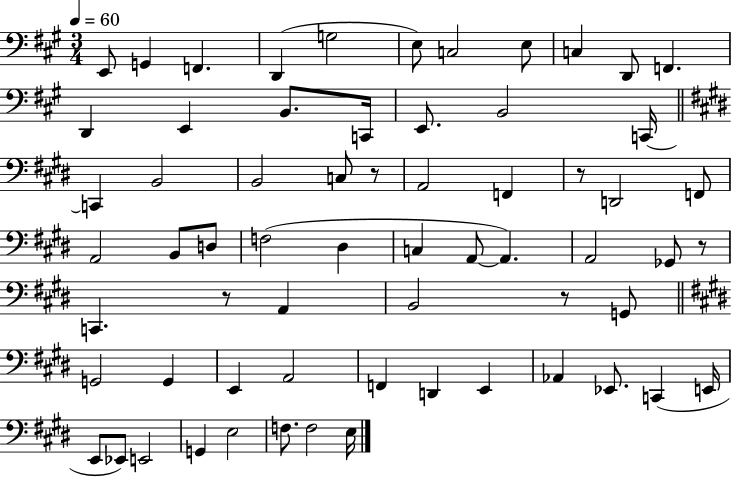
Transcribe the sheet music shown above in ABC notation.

X:1
T:
M:3/4
L:1/8
Q:1/4=60
K:A clef=bass
E,, =G,,2 =F,,3 | (D,,2 =G,4 | E,) =C,4 E, | =C,2 D,, =F,,3 |
D,,2 E,,2 B,,3/2 =C,,/2 | E,,3/2 B,,4 =C,,/2- ||
K:E clef=bass
=C,,2 B,,4 | B,,4 =C, z | A,,4 =F,,2 | z =D,,4 =F,, |
A,,4 B,, =D, | (=F,4 D,2 | =C,2 A,,- A,,3) | A,,4 _G,, z |
=C,,3 z A,,2 | B,,4 z =G,, ||
K:E clef=bass
=G,,4 =G,,2 | E,,2 A,,4 | =F,,2 =D,,2 E,,2 | _A,,2 _E,,3/2 (=C,,2 =E,,/2 |
E,, _E,,) =E,,4 | =G,,2 E,4 | =F,3/2 =F,4 E,/2 |]